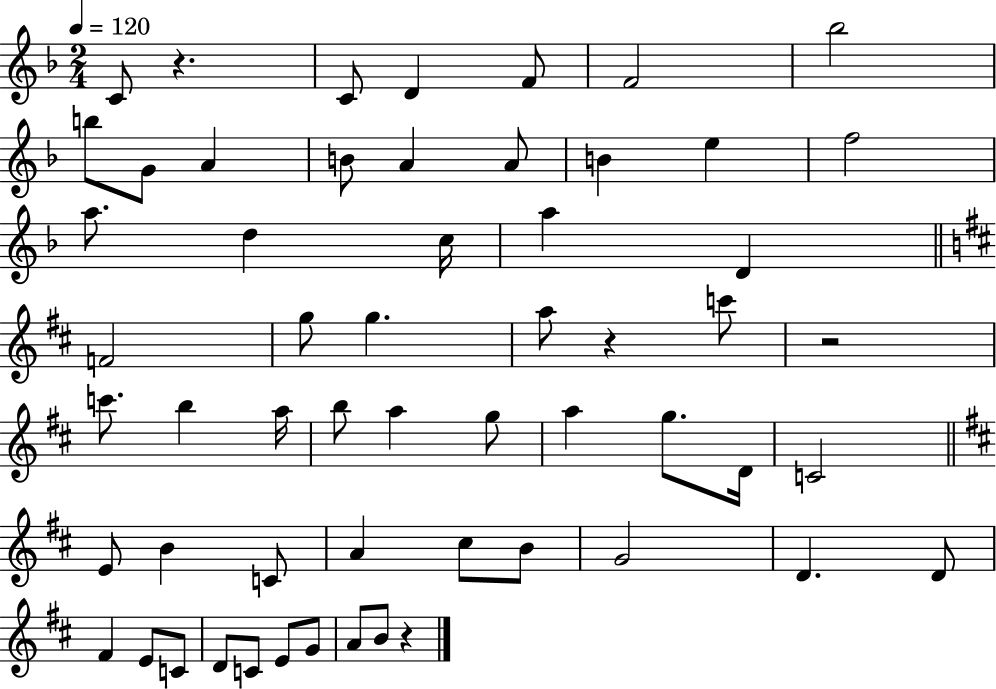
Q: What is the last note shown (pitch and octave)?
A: B4